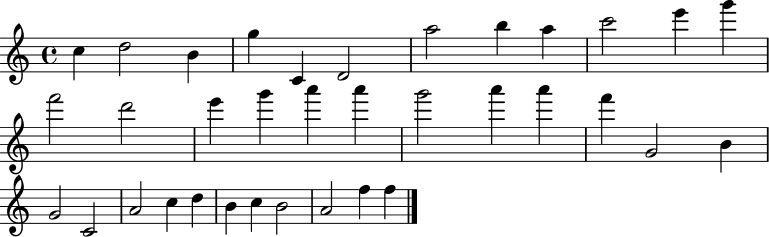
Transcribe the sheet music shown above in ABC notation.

X:1
T:
M:C
L:1/8
K:C
c2 d4 B2 | g2 C2 D4 | a4 b2 a2 | c'4 e'2 g'2 |
f'4 d'4 | e'2 g'2 a'2 a'2 | g'4 a'2 a'2 | f'2 G4 B2 |
G4 C4 | A4 c2 d2 | B2 c2 B4 | A4 f2 f2 |]